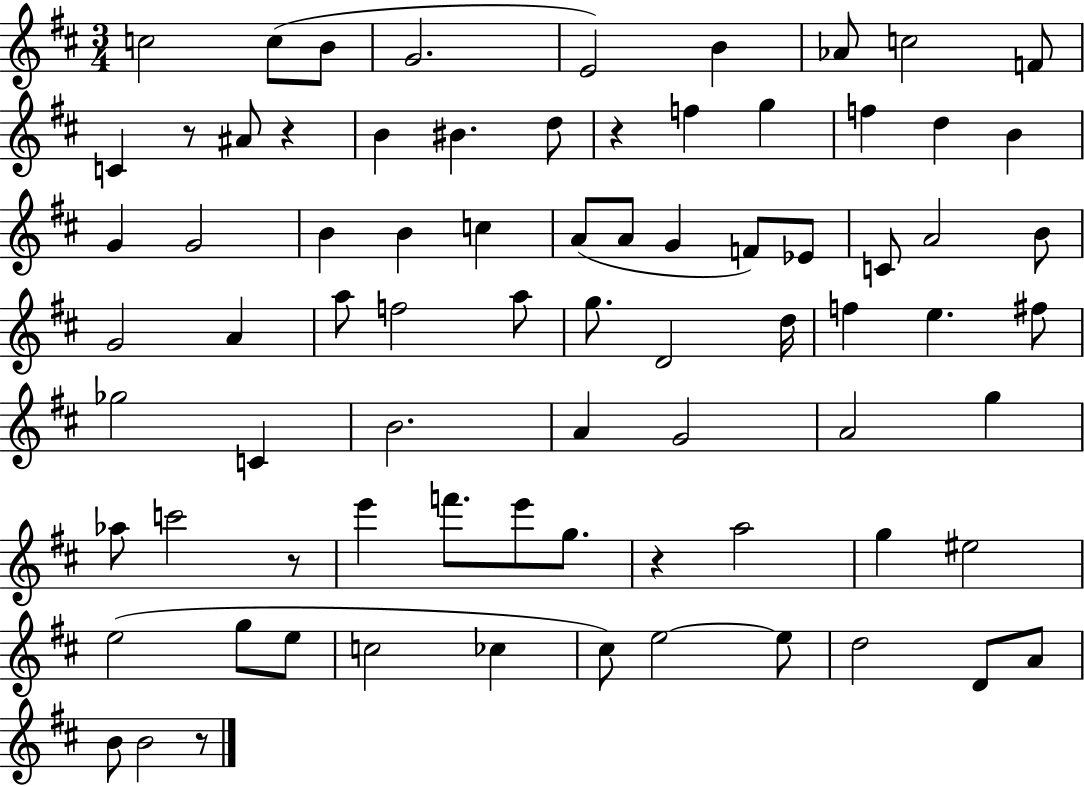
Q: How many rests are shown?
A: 6